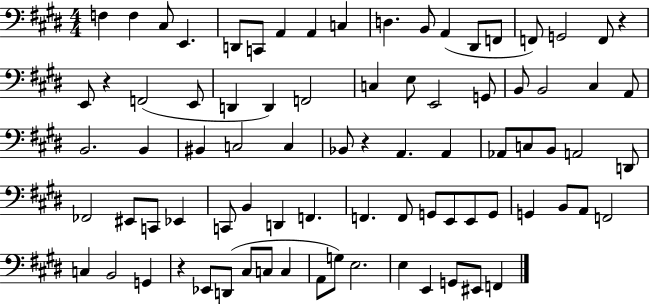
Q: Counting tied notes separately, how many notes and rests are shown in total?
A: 82